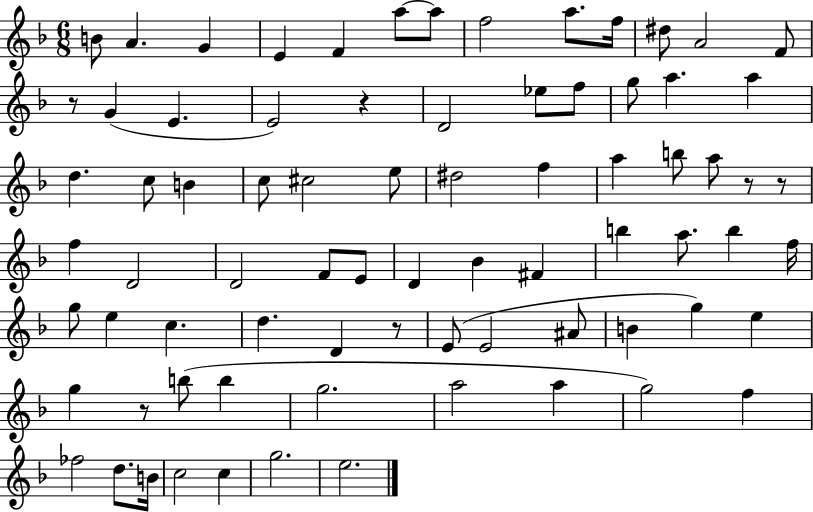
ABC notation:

X:1
T:
M:6/8
L:1/8
K:F
=B A3 G2 | E2 F2 a- a | f4 a3/2 f/2 | ^d A4 F |
z (G2 E3 | E4) z2 | D4 _e f | g a3 a2 |
d3 c =B2 | c ^c4 e | ^d4 f2 | a2 =b a z z |
f2 D4 | D4 F E | D2 B2 ^F2 | =b2 a3/2 =b2 f/2 |
g e2 c3 | d3 D2 z | (E E4 ^A | =B2 g2) e2 |
g2 z (=b =b2 | g6 | a4 a2 | g4) f2 |
_f4 d3/2 =B/2 | c4 c2 | g6 | e6 |]